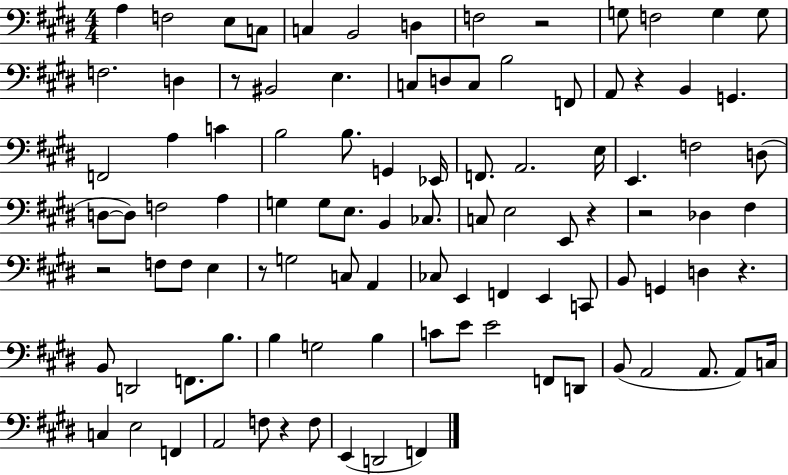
X:1
T:
M:4/4
L:1/8
K:E clef=bass
A,2 =F,4 E, =C, | =C,2 B,,4 =D,2 | =F,4 z4 | =G, =F,4 =G,2 =G, |
=F,6 =D,2 | z ^B,,4 E,3 | =C, =D, =C, B,4 =F,, | A,, z2 B,,2 =G,,3 |
=F,,4 A,2 =C2 | B,4 B,3/2 =G,,2 _E,,/2 | =F,,3/2 A,,6 E,/2 | E,,3 =F,4 (=D, |
=D,- =D,) =F,4 A,2 | =G,2 =G, E,3/2 B,,2 _C,3/2 | =C, E,4 E,, z2 | z4 _D,2 F,2 |
z4 =F, =F, E,2 | z =G,4 =C, A,,2 | _C, E,,2 =F,,2 E,,2 =C,, | B,, =G,,2 =D,2 z3 |
B,, =D,,4 =F,,3/2 B,3/2 | B,2 =G,4 B,2 | =C E E4 =F,, =D,, | (B,, A,,4 A,,3/2 A,,) =C,/2 |
=C,2 E,4 =F,,2 | A,,4 =F, z2 =F, | (E,,2 =D,,4 =F,,2) |]